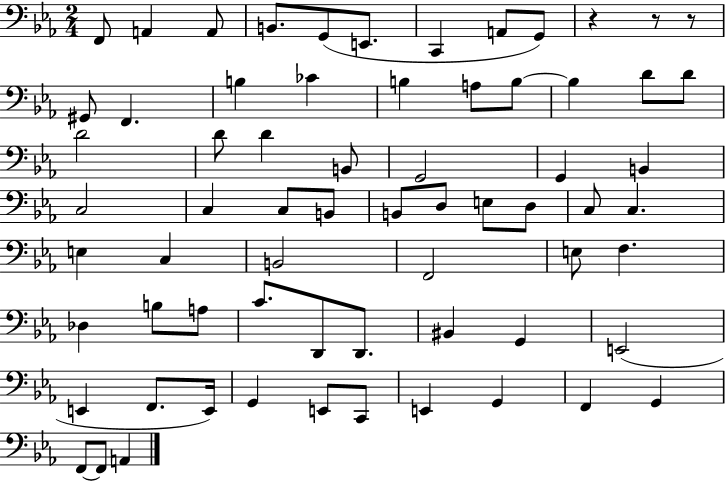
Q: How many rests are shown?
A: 3